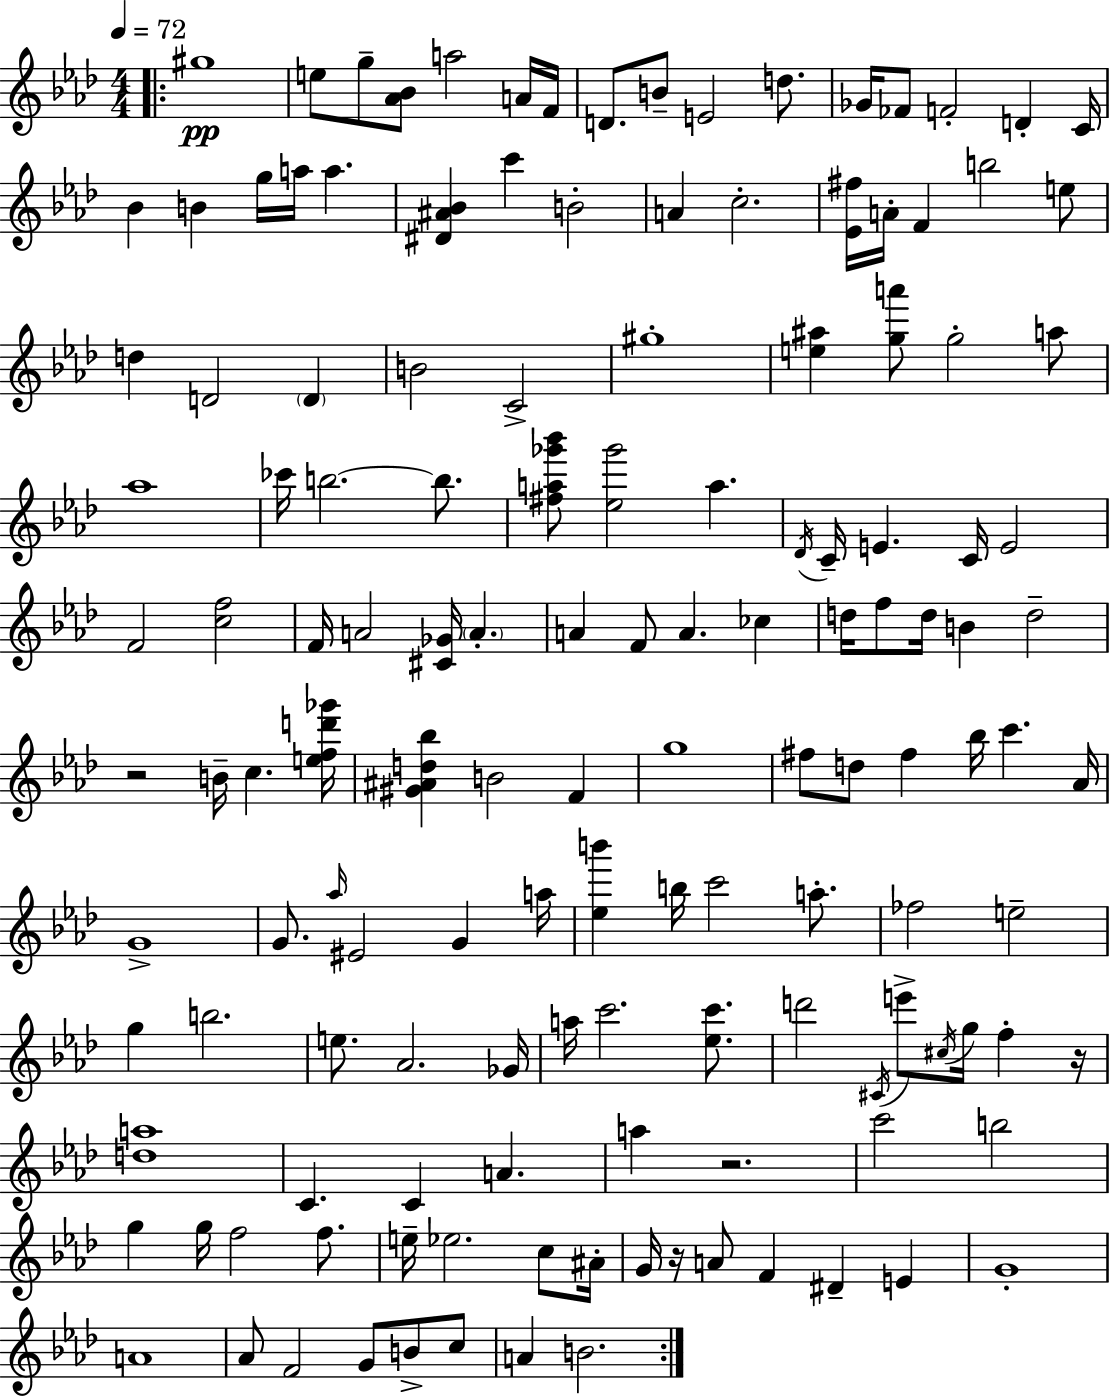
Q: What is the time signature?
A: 4/4